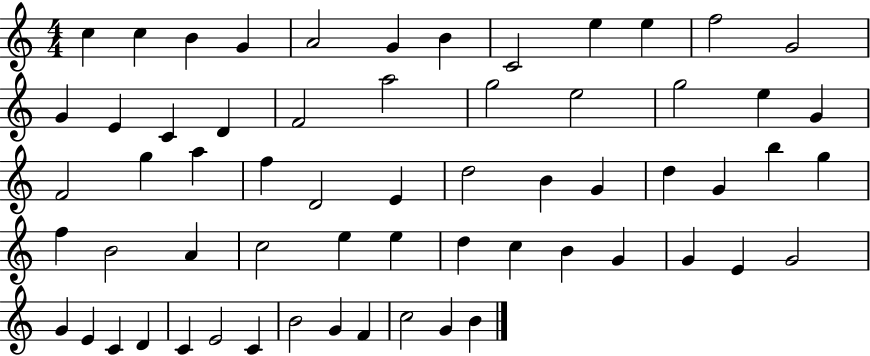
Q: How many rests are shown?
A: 0